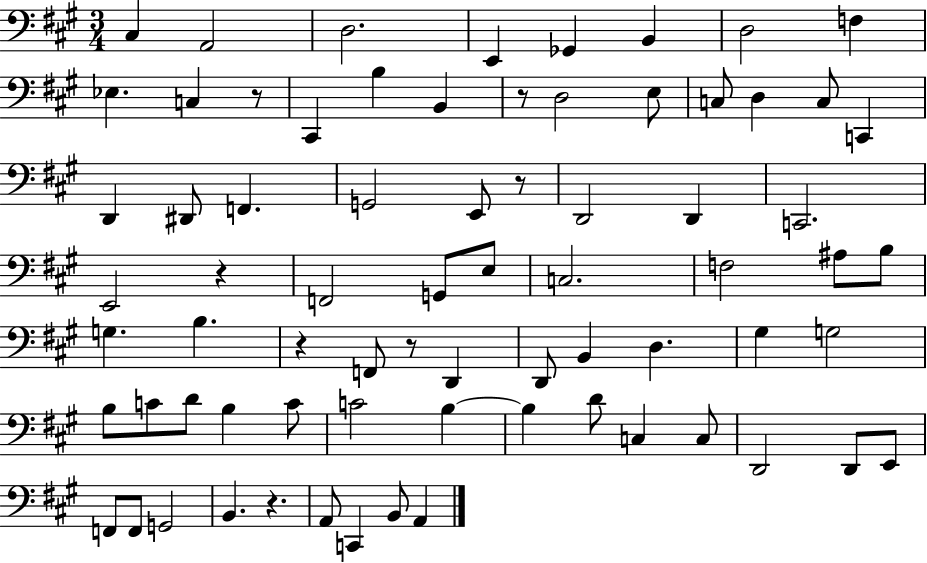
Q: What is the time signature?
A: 3/4